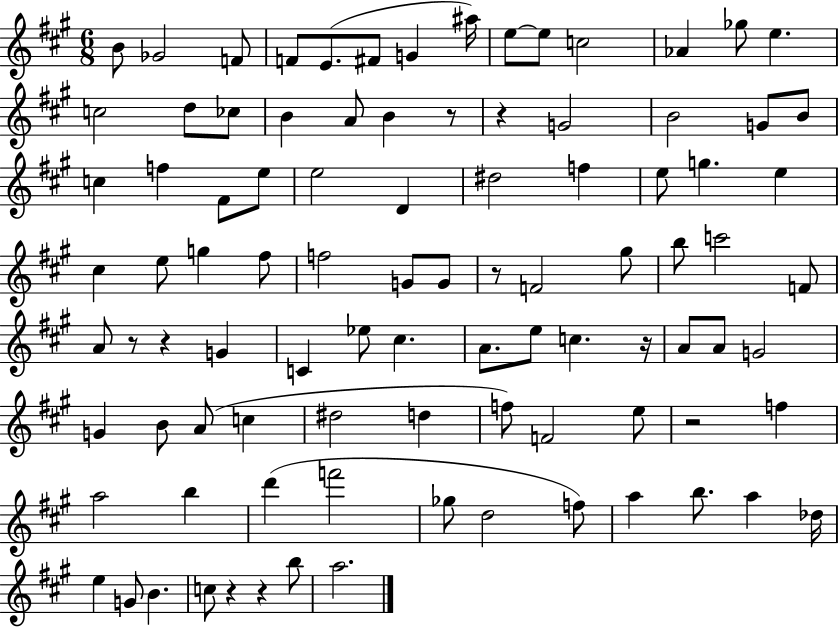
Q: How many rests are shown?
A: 9